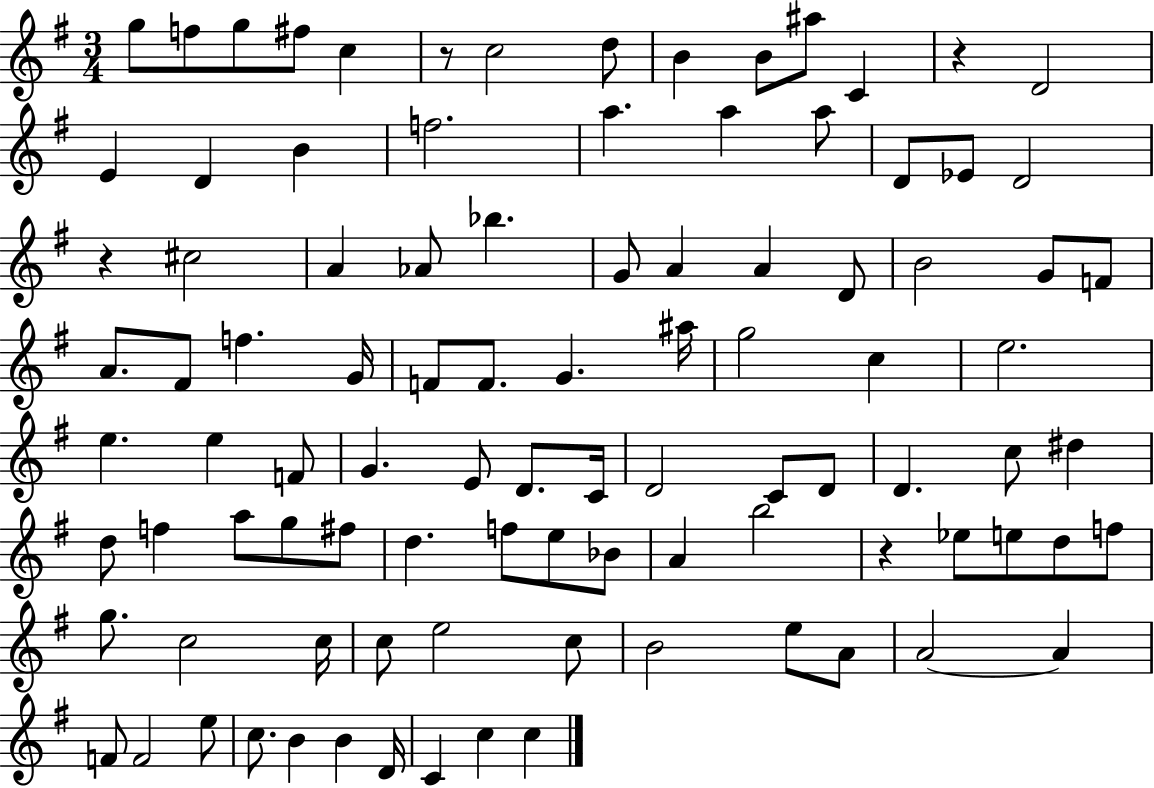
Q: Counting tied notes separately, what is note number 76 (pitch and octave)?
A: C5